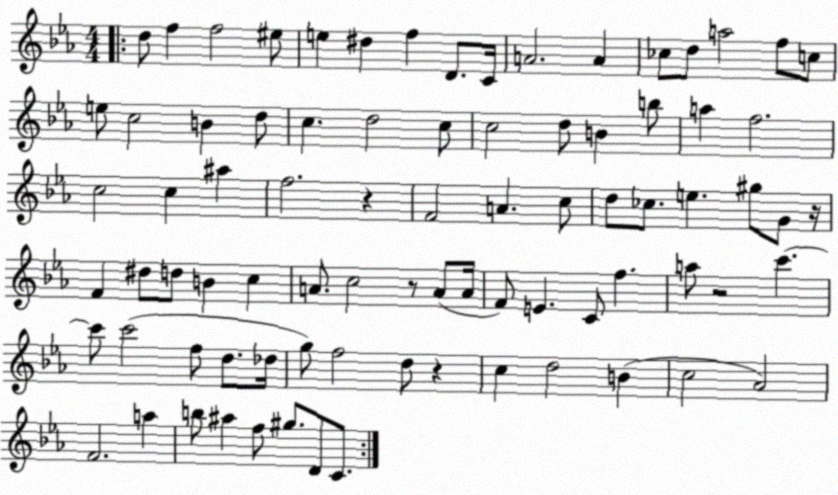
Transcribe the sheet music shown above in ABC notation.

X:1
T:
M:4/4
L:1/8
K:Eb
|: d f2 f4 ^e | =e2 ^d2 f2 =D3/2 C/2 | =A6 =A2 | _c d =a4 f =c |
=e c4 =B2 d | c3 d4 c | c4 d =B2 =b | =a2 f6 |
c4 c2 ^a2 | f6 z2 | F4 =A3 c | d _c3/2 =e3 ^g =G z/2 |
F2 ^d =d =B2 c2 | =A3/2 c4 z (=A =A/2 | F) =E3 C f3 | =a z4 c'3- |
c' (c'4 f d3/2 _d/2 | g) f4 d z2 | c2 d4 (=B2 | c4 A4) |
F6 =a2 | =b ^a2 f ^g3/2 D C3/2 :|